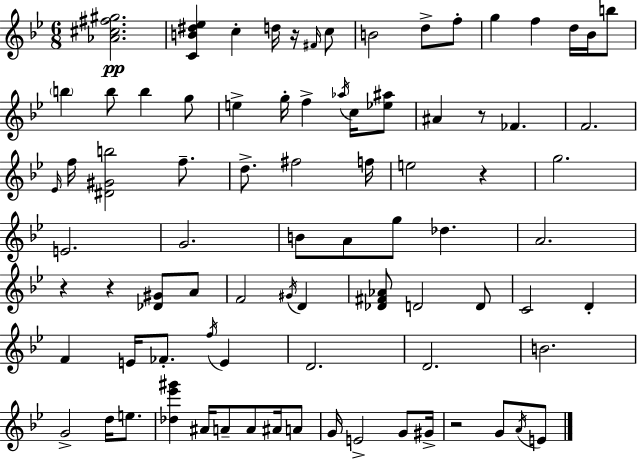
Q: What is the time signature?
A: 6/8